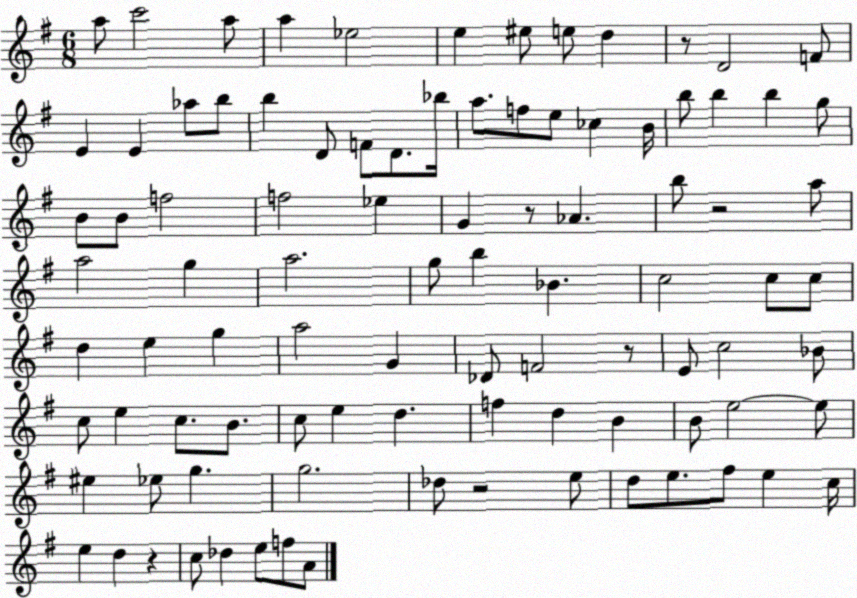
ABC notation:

X:1
T:
M:6/8
L:1/8
K:G
a c'4 a | a2 _e4 | e2 ^e =e d2 | z D4 =F |
E2 E2 _a b | b2 D =F D3/2 _b/2 | a3/2 =f e _c2 B/2 | b b2 b2 g |
B B =f4 | =f4 _e2 | G2 z _A3 | b z4 a |
a4 g2 | a6 | g b2 _B3 | c4 c c |
d2 e2 g2 | a4 G2 | _D =F4 z | E c4 _B |
c e2 c3/2 B3/2 | c e2 d3 | =f2 d2 B2 | B e4- e |
^e2 _e g3 | g6 | _d z4 e | d e3/2 f e2 c/2 |
e2 d2 z2 | c _d2 e =f A |]